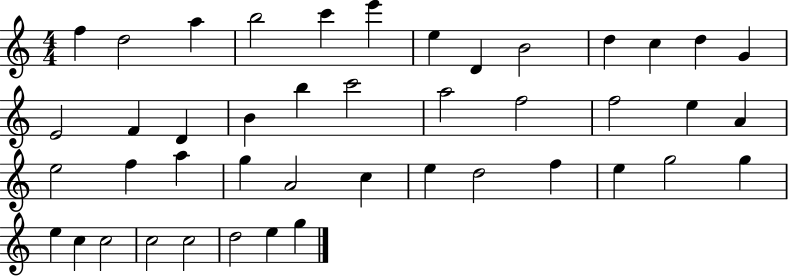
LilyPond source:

{
  \clef treble
  \numericTimeSignature
  \time 4/4
  \key c \major
  f''4 d''2 a''4 | b''2 c'''4 e'''4 | e''4 d'4 b'2 | d''4 c''4 d''4 g'4 | \break e'2 f'4 d'4 | b'4 b''4 c'''2 | a''2 f''2 | f''2 e''4 a'4 | \break e''2 f''4 a''4 | g''4 a'2 c''4 | e''4 d''2 f''4 | e''4 g''2 g''4 | \break e''4 c''4 c''2 | c''2 c''2 | d''2 e''4 g''4 | \bar "|."
}